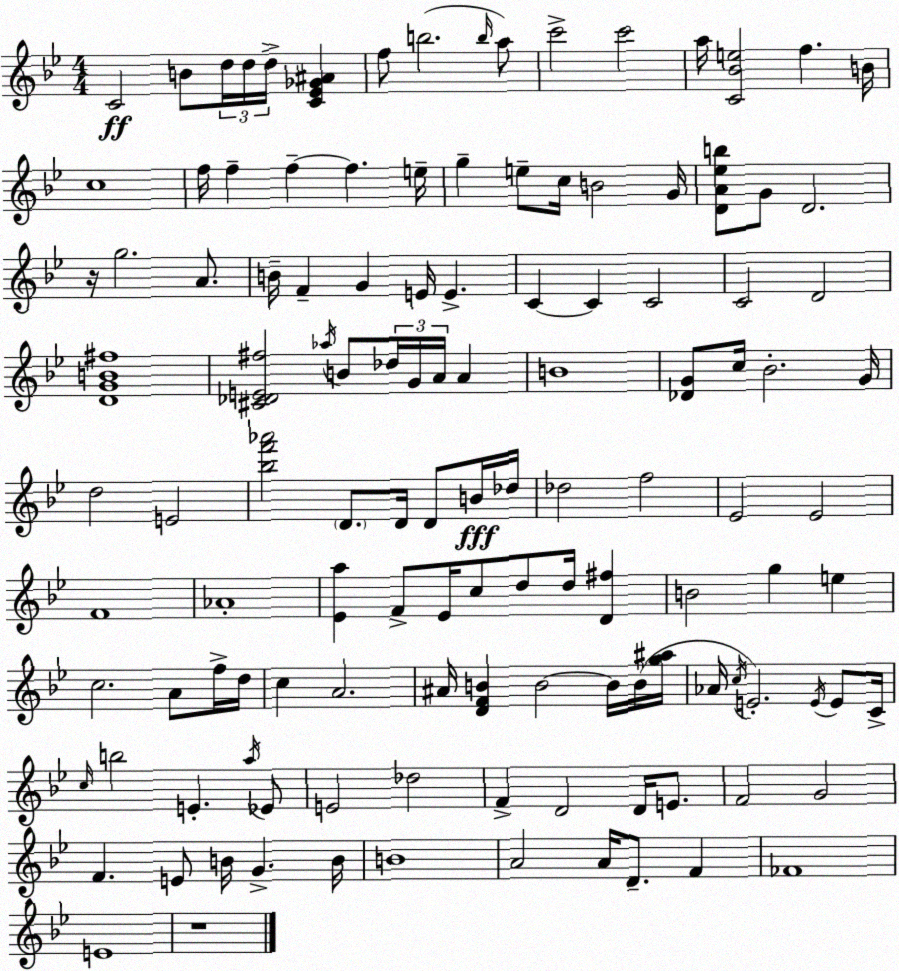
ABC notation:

X:1
T:
M:4/4
L:1/8
K:Bb
!ff!C4 =B (3d/2 d/2 !accent!d/2 [CE_G^A]2 | f (=b6 {=b/2} a) | !accent!c'4 c'4 | a/2 [CB=e]4 f3 =B/2 |
c8 | f/2 !tenuto!f2 !tenuto!f2- f3 !tenuto!=e/2 | !tenuto!g2 !tenuto!=e c/2 =B4 G/2 | [DAe=b] G D6 |
z/2 g6 A3/2 | !tenuto!=B/2 !tenuto!F2 G2 =E/2 !accent!=E3 | C2- C2 C4 | C4 D4 |
[DG=B^f]8 | [^C_D=E^f]4 {/_a/2} =B (3_d/2 G/2 =A/2 =A2 | =B8 | [_DG] c/2 .B6 G/2 |
d4 =E4 | [bf'_a']4 D3/2 D/2 D !fff!=B/2 _d/2 | _d4 f4 | E4 E4 |
F8 | ._A8 | [Ea]2 !accent!F E/2 c d d/2 [D^f]2 | =B4 g2 =e2 |
c6 A !accent!f/2 d/2 | c2 A6 | ^A/2 [DF=B]2 =B4- =B/2 (=B/2 [g^a]/2 | _A/2 {/c/2} .=E6) {/=E/2} =E !accent!C/2 |
{c/2} =b4 .=E3 {/a/2} _E | =E4 _d4 | !accent!F2 D4 D/2 =E3/2 | F4 G4 |
F3 =E =B/2 !accent!G3 =B/2 | =B8 | A4 A/2 !tenuto!D3/2 F2 | _F8 |
=E8 | z8 |]